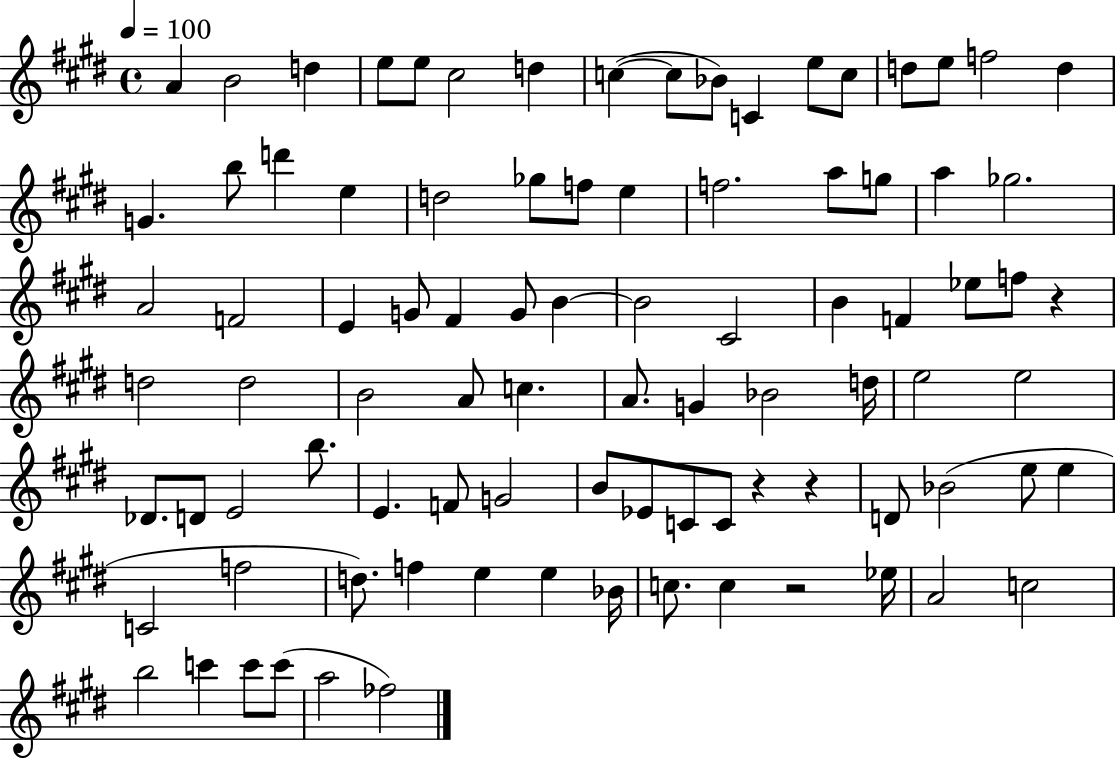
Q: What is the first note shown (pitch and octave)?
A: A4